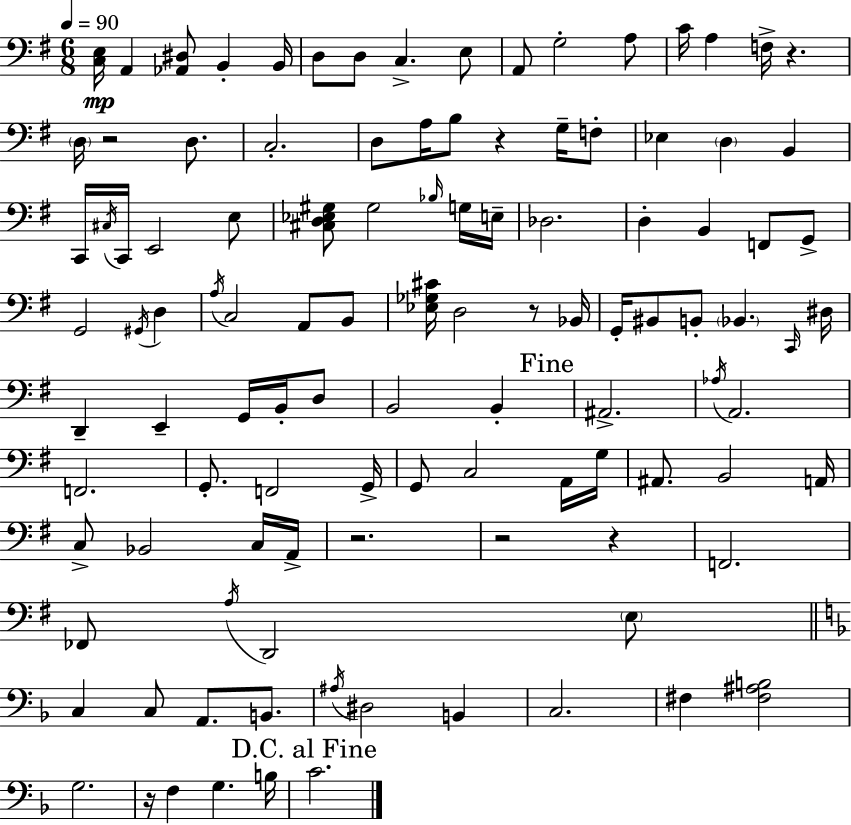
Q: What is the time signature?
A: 6/8